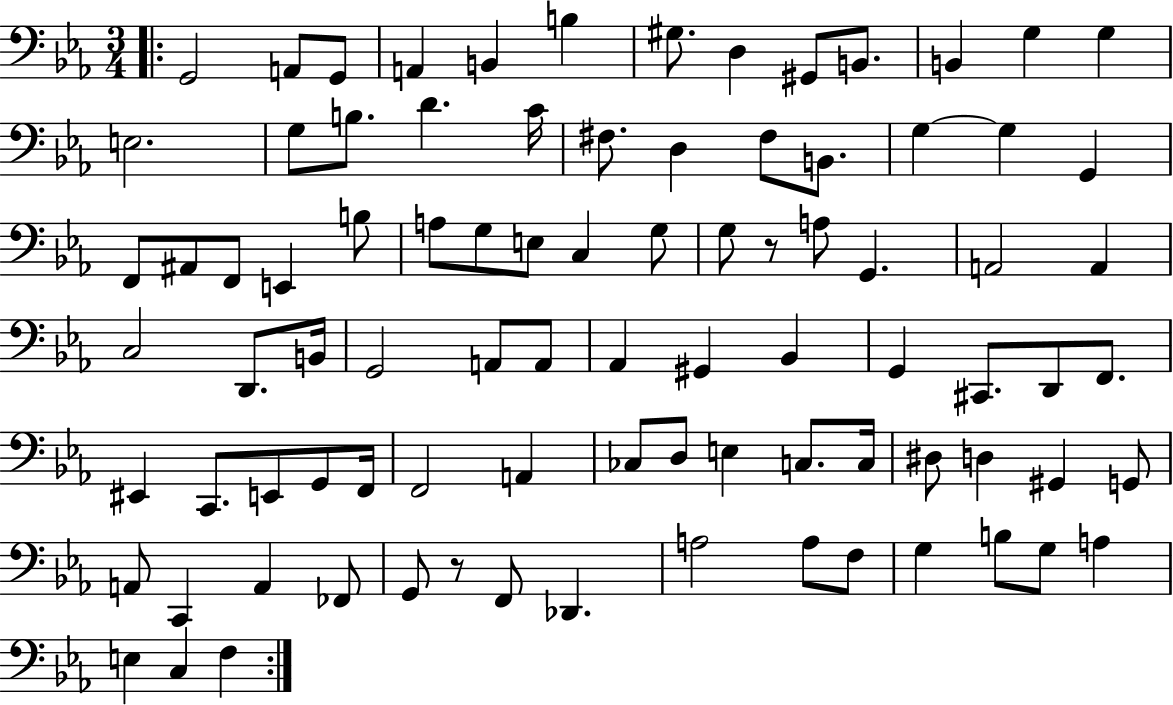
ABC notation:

X:1
T:
M:3/4
L:1/8
K:Eb clef=bass
|: G,,4 =A,, G,, | =A,,2 =B,,2 =B,2 | ^G,3/2 D,2 ^G,, =B,,3/2 | =B,,2 G,2 G,2 |
=E,6 | G, =B,3/2 D3 C/2 | ^F,3/2 D,2 ^F, =B,,3/2 | G,2- G,2 G,,2 |
F,, ^A,, F,, =E,,2 =B, | =A, G, =E, C,2 G, | G, z =A, G,,3 | =A,,4 =A,,2 |
C,4 D,,3/2 =B,,/2 | G,,4 =A,, =A,, | A,,2 ^G,,2 B,,2 | G,,2 ^C,,3/2 D,, F,,3/2 |
^E,,2 C,,3/2 =E,, G,, F,,/2 | F,,4 =A,,2 | _C, D, =E,2 =C,3/2 =C,/2 | ^D, =D,2 ^G,,2 =G,, |
=A,, C,,2 =A,,2 _F,, | G,, z F,, _D,,3 | =A,4 =A, F, | G,2 =B, G, =A,2 |
=E,2 C,2 F,2 :|